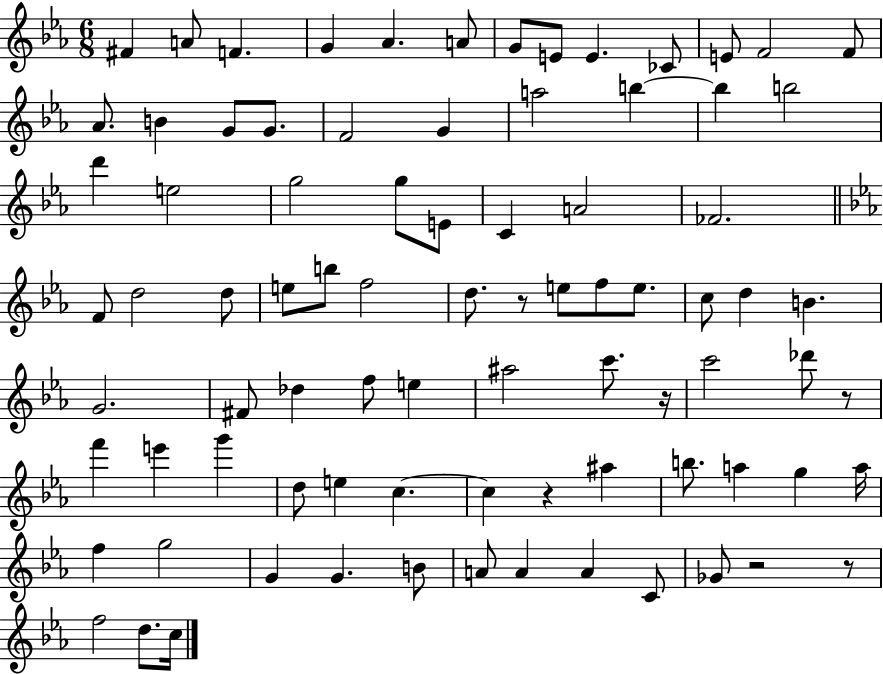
F#4/q A4/e F4/q. G4/q Ab4/q. A4/e G4/e E4/e E4/q. Cb4/e E4/e F4/h F4/e Ab4/e. B4/q G4/e G4/e. F4/h G4/q A5/h B5/q B5/q B5/h D6/q E5/h G5/h G5/e E4/e C4/q A4/h Fb4/h. F4/e D5/h D5/e E5/e B5/e F5/h D5/e. R/e E5/e F5/e E5/e. C5/e D5/q B4/q. G4/h. F#4/e Db5/q F5/e E5/q A#5/h C6/e. R/s C6/h Db6/e R/e F6/q E6/q G6/q D5/e E5/q C5/q. C5/q R/q A#5/q B5/e. A5/q G5/q A5/s F5/q G5/h G4/q G4/q. B4/e A4/e A4/q A4/q C4/e Gb4/e R/h R/e F5/h D5/e. C5/s